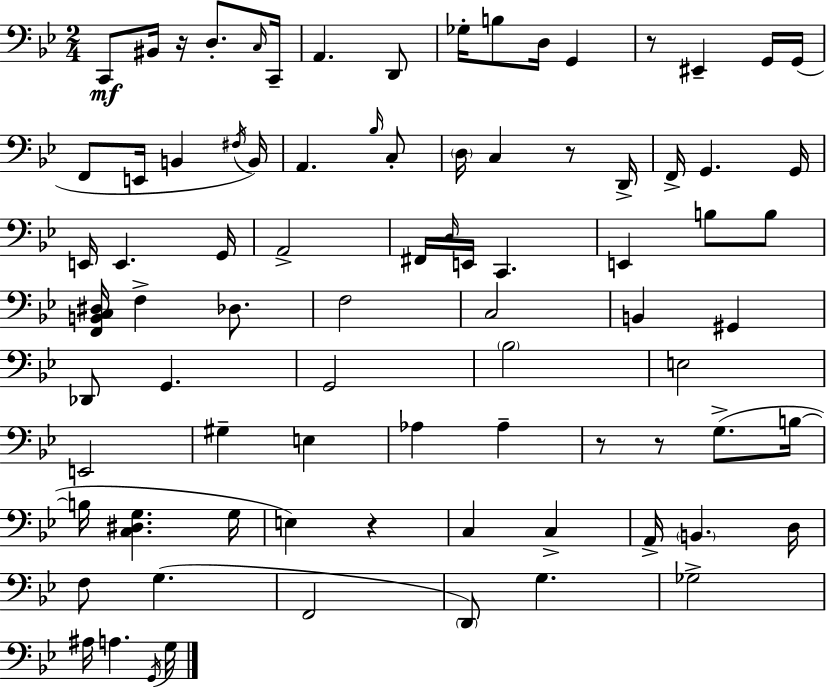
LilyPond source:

{
  \clef bass
  \numericTimeSignature
  \time 2/4
  \key bes \major
  c,8\mf bis,16 r16 d8.-. \grace { c16 } c,16-- | a,4. d,8 | ges16-. b8 d16 g,4 | r8 eis,4-- g,16 g,16( | \break f,8 e,16 b,4 \acciaccatura { fis16 } b,16) | a,4. \grace { bes16 } c8-. | \parenthesize d16 c4 r8 d,16-> | f,16-> g,4. g,16 | \break e,16 e,4. g,16 | a,2-> | fis,16 \grace { d16 } e,16 c,4. | e,4 b8 b8 | \break <f, b, c dis>16 f4-> des8. | f2 | c2 | b,4 gis,4 | \break des,8 g,4. | g,2 | \parenthesize bes2 | e2 | \break e,2 | gis4-- e4 | aes4 aes4-- | r8 r8 g8.->( b16~ | \break b16 <c dis g>4. g16 | e4) r4 | c4 c4-> | a,16-> \parenthesize b,4. d16 | \break f8 g4.( | f,2 | \parenthesize d,8) g4. | ges2-> | \break ais16 a4. \acciaccatura { g,16 } g16 | \bar "|."
}